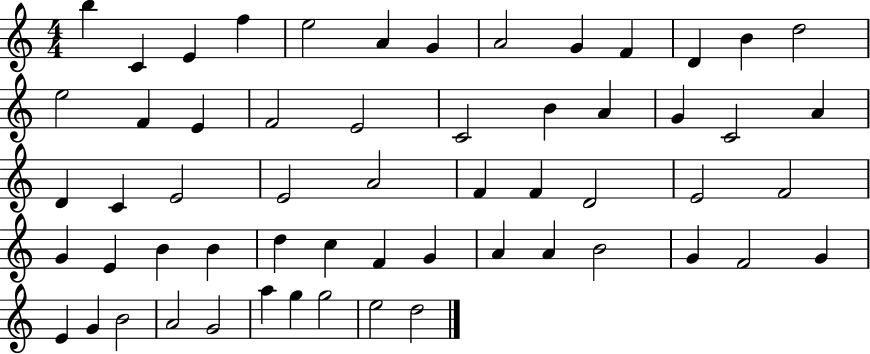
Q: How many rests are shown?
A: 0